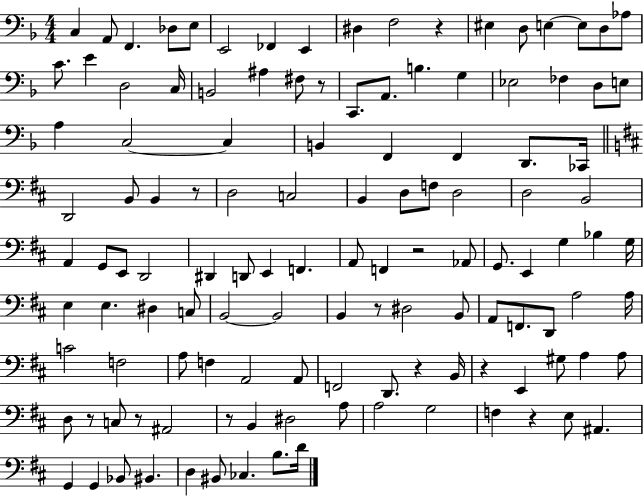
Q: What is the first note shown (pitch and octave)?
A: C3